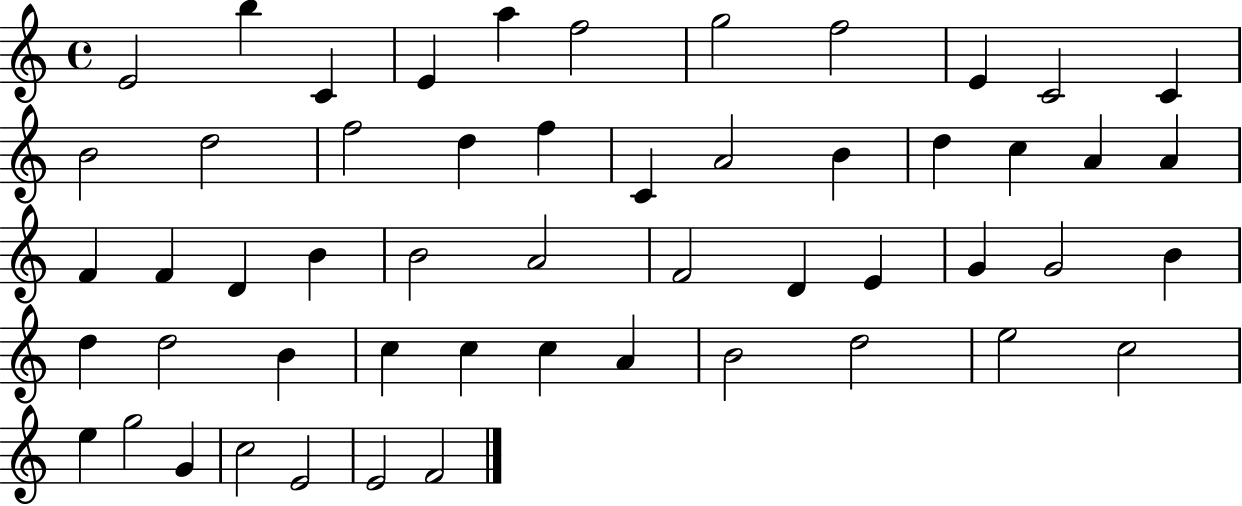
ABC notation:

X:1
T:
M:C
L:1/8
K:C
E4 b2 C2 | E2 a2 f4 | g4 f4 | E2 C4 C2 |
B4 d4 | f4 d2 f2 | C2 A4 B2 | d2 c2 A2 A2 |
F2 F2 D2 B2 | B4 A4 | F4 D2 E2 | G2 G4 B2 |
d2 d4 B2 | c2 c2 c2 A2 | B4 d4 | e4 c4 |
e2 g4 G2 | c4 E4 | E4 F4 |]